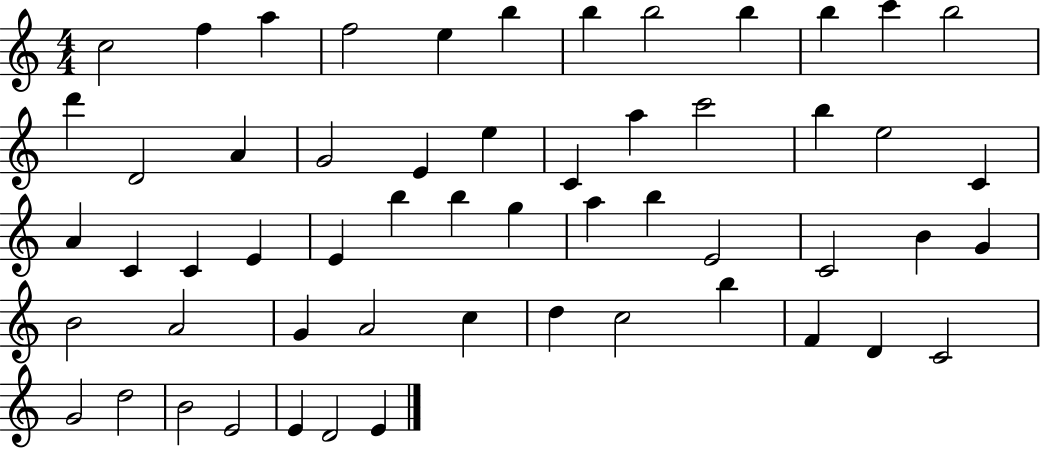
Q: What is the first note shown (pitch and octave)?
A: C5